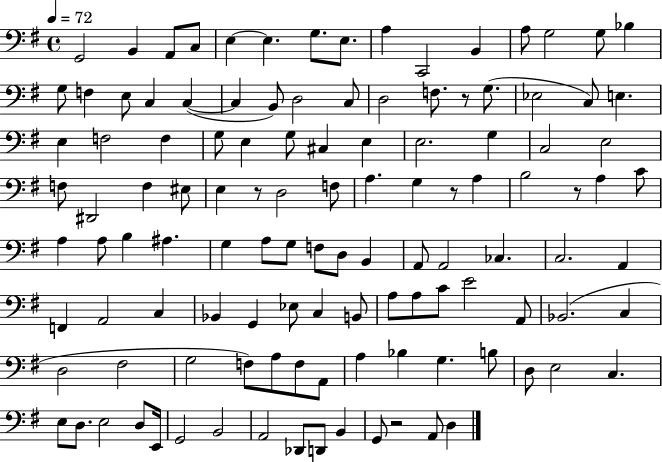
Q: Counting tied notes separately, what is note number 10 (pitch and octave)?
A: C2